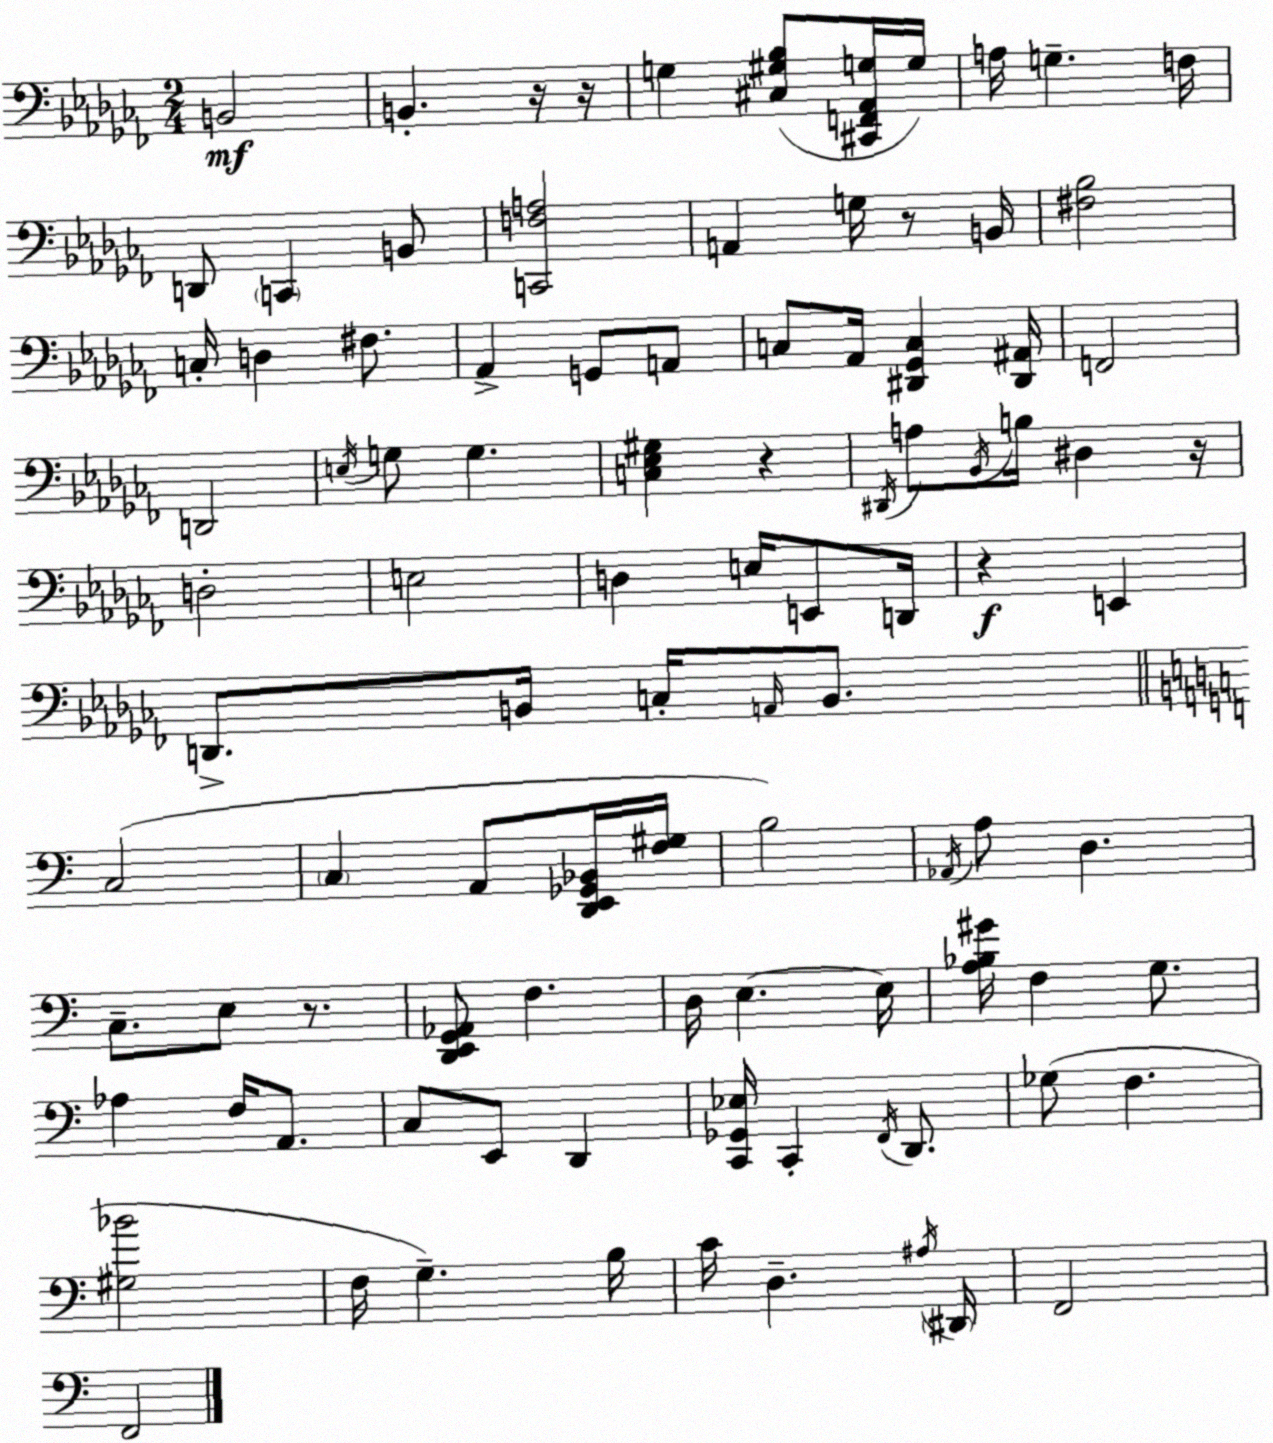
X:1
T:
M:2/4
L:1/8
K:Abm clef=bass
!mf!=B,,4 | .=B,,3 z/2 z/2 | =G,2 ([^C,^G,B,] [^C,,=F,,A,,=G,]/2 =G,/2) | =A,/2 !tenuto!=G,3 =F,/2 |
=D,, =C,,2 =B,, | [=C,,=F,=A,]4 | =A,,2 =G,/2 z =B,,/2 | [^F,B,]4 |
.=C,/2 =D,2 ^F,3/2 | !accent!A,,2 =G,, =A,, | =C, A,,/2 [^D,,G,,=C,]2 [^D,,^A,,]/2 | =F,,4 |
=D,,4 | {/=E,/2} =G, =G,3 | [=C,E,^G,]2 z2 | {/^D,,/2} =A, {/B,,/2} =B,/2 ^D,2 z/2 |
.=D,4 | =E,4 | =D,2 =E,/2 =E,, =D,,/2 | !f!z2 =E,,2 |
!accent!=D,,3/2 =B,,/2 .=C,/2 {=A,,/2} =B,,3/2 ||
K:C clef=bass
(C,4 | C,2 A,, [D,,E,,_G,,_B,,]/2 [F,^G,]/2 | B,4) | {/_A,,/2} =A, D,3 |
!tenuto!C,3/2 E, z3/2 | [D,,E,,G,,_A,,] F,3 | D,/2 E,3- E,/2 | [A,_B,^G]/2 F,2 =G,3/2 |
_A,2 F,/2 =A,,3/2 | C, E,, D,,2 | [C,,_G,,_E,]/2 .C,,2 {/F,,/2} D,,3/2 | (_G, F,3 |
[^G,_B]4 | F,/2 !tenuto!G,3) B,/2 | C/2 !tenuto!D,3 {/^A,/2} ^D,,/2 | F,,4 |
F,,4 |]